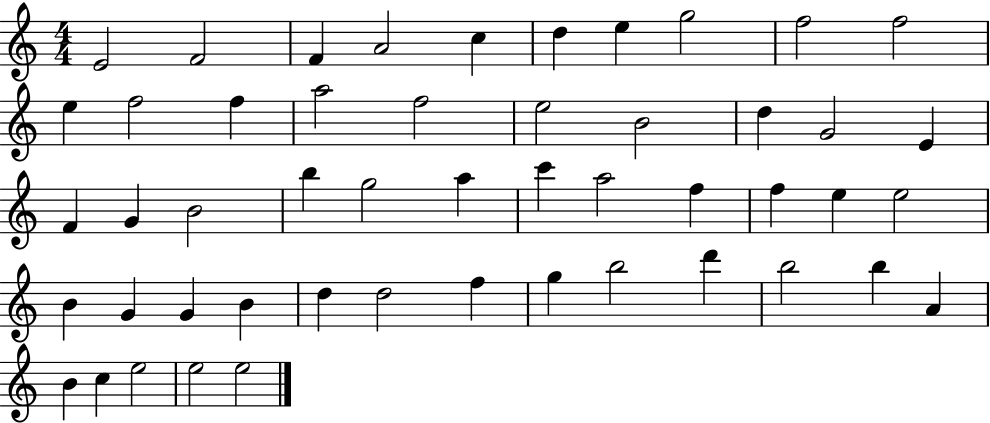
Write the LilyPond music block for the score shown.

{
  \clef treble
  \numericTimeSignature
  \time 4/4
  \key c \major
  e'2 f'2 | f'4 a'2 c''4 | d''4 e''4 g''2 | f''2 f''2 | \break e''4 f''2 f''4 | a''2 f''2 | e''2 b'2 | d''4 g'2 e'4 | \break f'4 g'4 b'2 | b''4 g''2 a''4 | c'''4 a''2 f''4 | f''4 e''4 e''2 | \break b'4 g'4 g'4 b'4 | d''4 d''2 f''4 | g''4 b''2 d'''4 | b''2 b''4 a'4 | \break b'4 c''4 e''2 | e''2 e''2 | \bar "|."
}